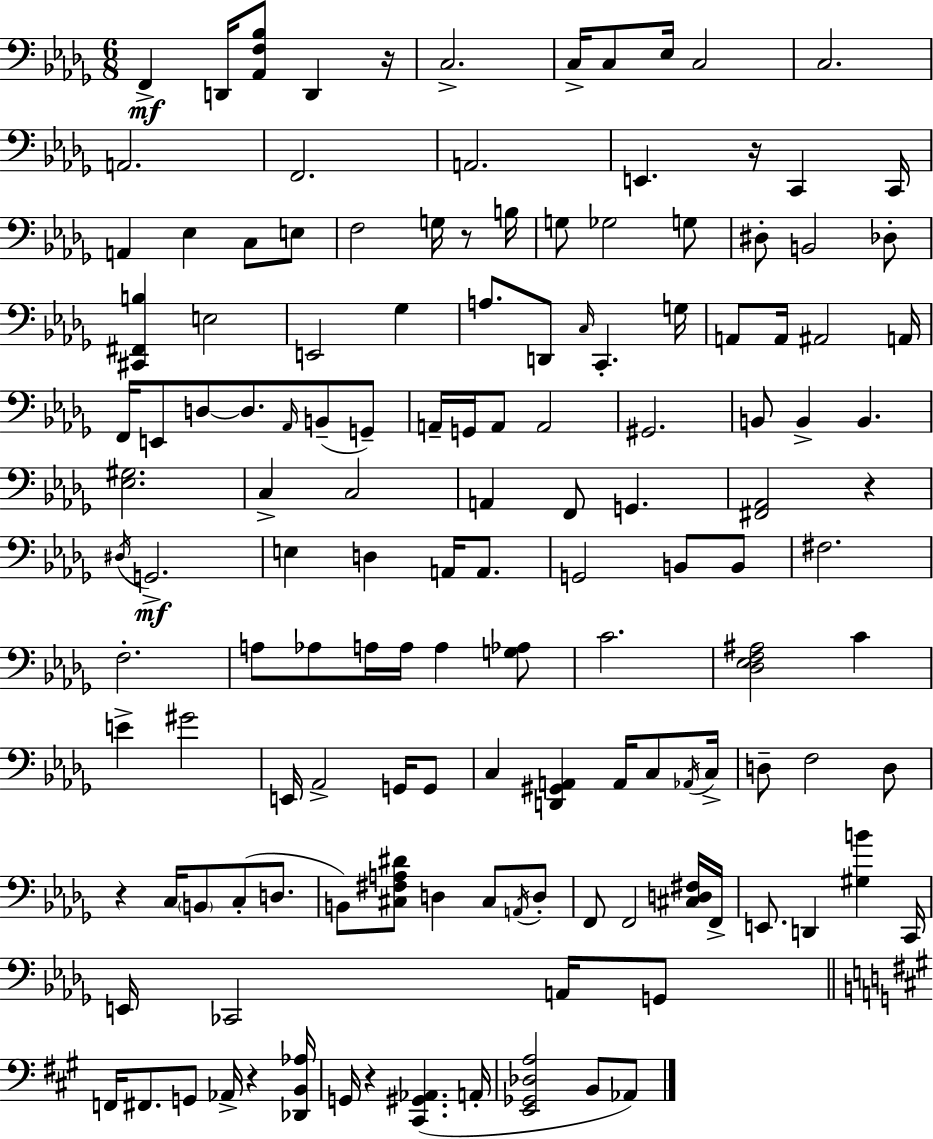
X:1
T:
M:6/8
L:1/8
K:Bbm clef=bass
!mf!!accent!F,,2 =D,,/2 [A,,F,B,] =D,,2 z/2 | !accent!C,6 | !accent!C,/2 C, E,/2 C,4 | C,6 |
=A,,6 | F,,6 | =A,,6 | =E,,3 z/2 C,,2 C,,/2 |
=A,,2 E,2 C, =E, | F,4 =G,/2 z =B,/2 | =G, _G,4 =G, | .^D, =B,,4 ._D, |
[^C,,^F,,=B,]2 =E,4 | =E,,4 G,2 | =A,3/2 =D,, {C,/2} .C,,3 =G,/2 | =A,, =A,,/2 ^A,,4 =A,,/2 |
F,,/2 =E,, =D,- =D,3/2 {A,,/2} (!tenuto!=B,, !tenuto!=G,,) | !tenuto!=A,,/2 =G,,/2 =A,, =A,,4 | ^G,,6 | =B,, !accent!=B,,2 =B,,3 |
[E,^G,]6 | !accent!C,2 C,4 | =A,,2 F,, =G,,3 | [^F,,A,,]4 z2 |
{/^D,/2} !mf!!accent!=G,,6 | =E,2 =D,2 =A,,/2 =A,,3/2 | =G,,4 =B,, =B,, | ^F,6 |
.F,6 | =A, _A, =A,/2 =A,/2 =A,2 [=G,_A,] | C6 | [D,E,F,^A,]4 C2 |
!accent!=E2 ^G4 | =E,,/2 !accent!A,,4 =G,,/2 =G,, | C,2 [=D,,^G,,=A,,]2 =A,,/2 C, {/_A,,/2} !accent!C,/2 | !tenuto!=D, F,4 =D, |
z2 C,/2 =B,, (.C, =D,3/2 | =B,,) [^C,^F,=A,^D] =D,2 ^C, {/=A,,/2} .=D, | F,, F,,4 [^C,=D,^F,]/2 !accent!=F,,/2 | =E,,3/2 =D,,2 [^G,=B]2 C,,/2 |
=E,,/2 _C,,4 =A,,/2 =G,, ||
K:A clef=bass
=F,,/2 ^F,,3/2 =G,, !accent!_A,,/2 z2 [_D,,B,,_A,]/2 | =G,,/2 z2 ([C,,^G,,_A,,]3 .=A,,/2 | [E,,_G,,_D,A,]4 B,, _A,,) |]